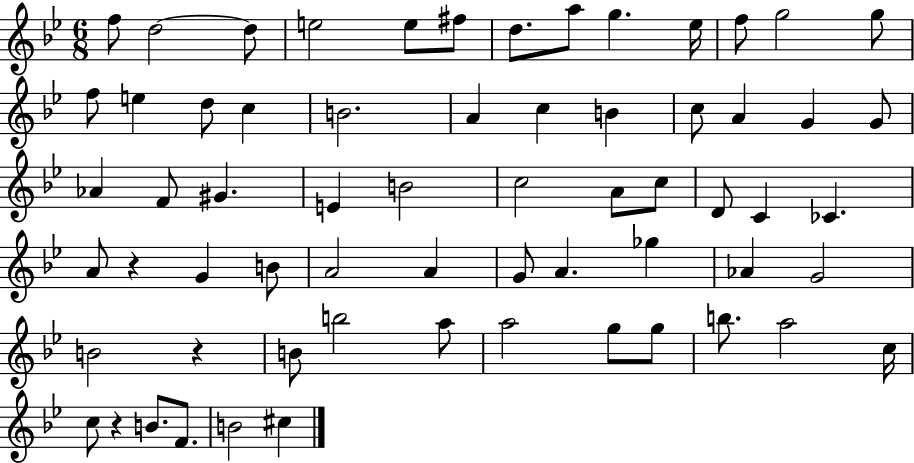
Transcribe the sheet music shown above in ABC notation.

X:1
T:
M:6/8
L:1/8
K:Bb
f d4- d | =e4 =e ^f | d3/2 a g3 e/2 | f g4 g |
f =e2 d c2 | =B6 | A2 c2 =B2 | c A2 G2 G |
_A2 F ^G3 | =E2 =B4 | c4 A c | D C2 _C3 |
A z2 G2 =B | A4 A2 | G A3 _g2 | _A2 G4 |
=B4 z2 | =B =b4 a | a4 g g | =b3/2 a4 c/2 |
c z2 =B3/2 F3/2 | =B4 ^c2 |]